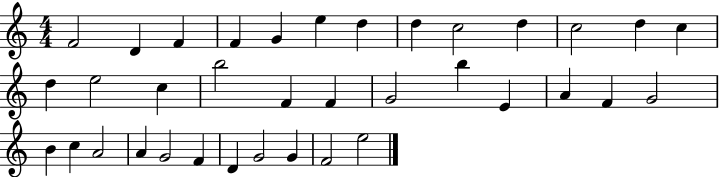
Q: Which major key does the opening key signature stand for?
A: C major